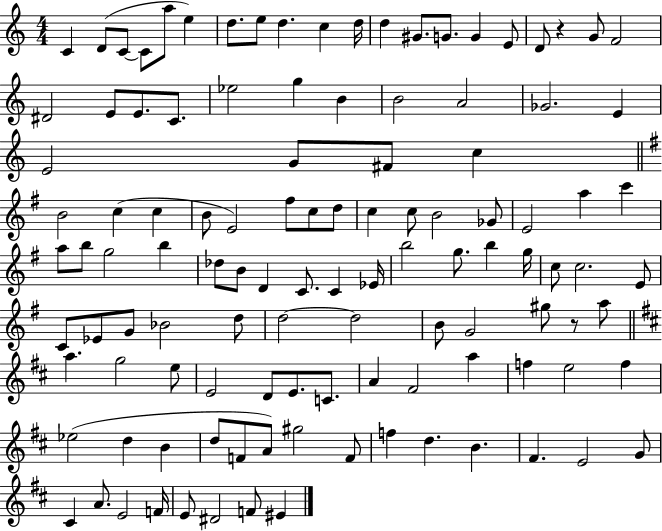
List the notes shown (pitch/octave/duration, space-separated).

C4/q D4/e C4/e C4/e A5/e E5/q D5/e. E5/e D5/q. C5/q D5/s D5/q G#4/e. G4/e. G4/q E4/e D4/e R/q G4/e F4/h D#4/h E4/e E4/e. C4/e. Eb5/h G5/q B4/q B4/h A4/h Gb4/h. E4/q E4/h G4/e F#4/e C5/q B4/h C5/q C5/q B4/e E4/h F#5/e C5/e D5/e C5/q C5/e B4/h Gb4/e E4/h A5/q C6/q A5/e B5/e G5/h B5/q Db5/e B4/e D4/q C4/e. C4/q Eb4/s B5/h G5/e. B5/q G5/s C5/e C5/h. E4/e C4/e Eb4/e G4/e Bb4/h D5/e D5/h D5/h B4/e G4/h G#5/e R/e A5/e A5/q. G5/h E5/e E4/h D4/e E4/e. C4/e. A4/q F#4/h A5/q F5/q E5/h F5/q Eb5/h D5/q B4/q D5/e F4/e A4/e G#5/h F4/e F5/q D5/q. B4/q. F#4/q. E4/h G4/e C#4/q A4/e. E4/h F4/s E4/e D#4/h F4/e E#4/q